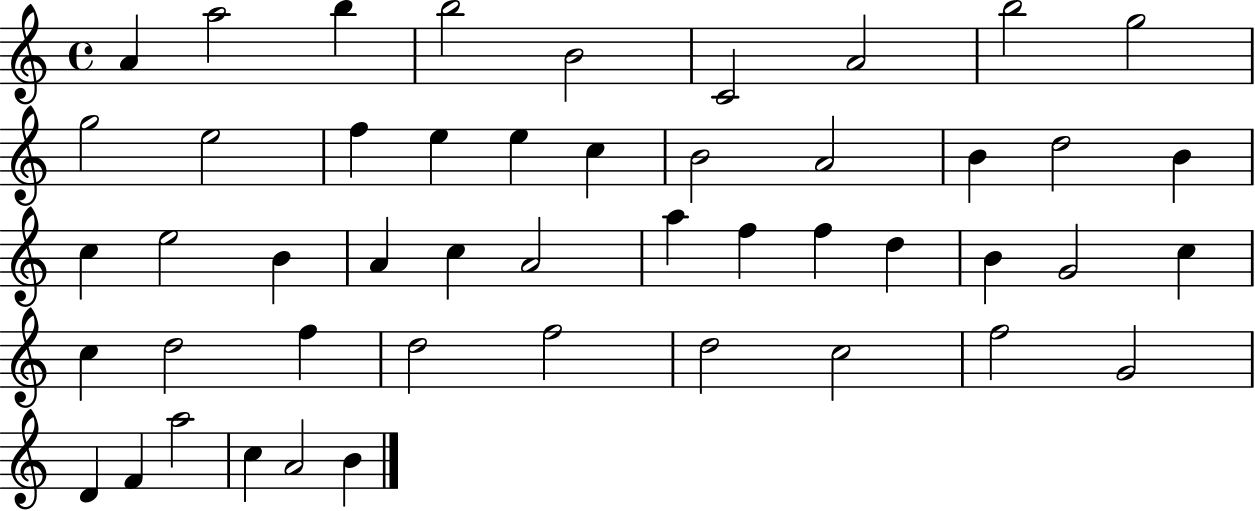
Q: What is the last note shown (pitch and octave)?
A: B4